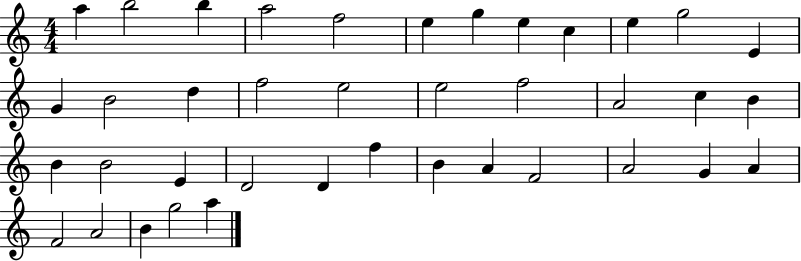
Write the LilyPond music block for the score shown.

{
  \clef treble
  \numericTimeSignature
  \time 4/4
  \key c \major
  a''4 b''2 b''4 | a''2 f''2 | e''4 g''4 e''4 c''4 | e''4 g''2 e'4 | \break g'4 b'2 d''4 | f''2 e''2 | e''2 f''2 | a'2 c''4 b'4 | \break b'4 b'2 e'4 | d'2 d'4 f''4 | b'4 a'4 f'2 | a'2 g'4 a'4 | \break f'2 a'2 | b'4 g''2 a''4 | \bar "|."
}